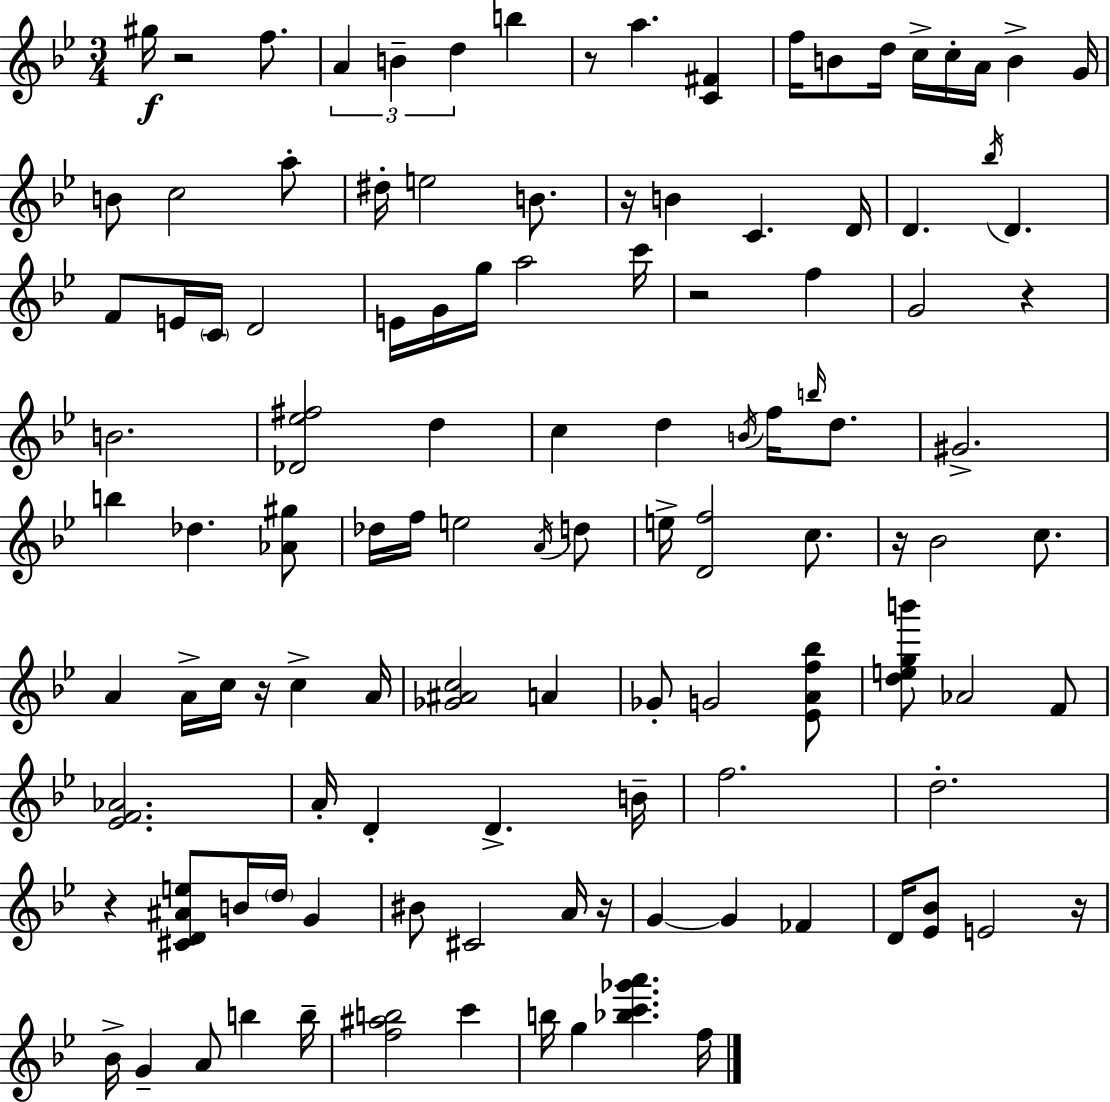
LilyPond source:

{
  \clef treble
  \numericTimeSignature
  \time 3/4
  \key bes \major
  gis''16\f r2 f''8. | \tuplet 3/2 { a'4 b'4-- d''4 } b''4 | r8 a''4. <c' fis'>4 | f''16 b'8 d''16 c''16-> c''16-. a'16 b'4-> g'16 | \break b'8 c''2 a''8-. | dis''16-. e''2 b'8. | r16 b'4 c'4. d'16 | d'4. \acciaccatura { bes''16 } d'4. | \break f'8 e'16 \parenthesize c'16 d'2 | e'16 g'16 g''16 a''2 c'''16 | r2 f''4 | g'2 r4 | \break b'2. | <des' ees'' fis''>2 d''4 | c''4 d''4 \acciaccatura { b'16 } f''16 \grace { b''16 } d''8. | gis'2.-> | \break b''4 des''4. <aes' gis''>8 | des''16 f''16 e''2 \acciaccatura { a'16 } d''8 | e''16-> <d' f''>2 c''8. | r16 bes'2 c''8. | \break a'4 a'16-> c''16 r16 c''4-> a'16 | <ges' ais' c''>2 a'4 | ges'8-. g'2 <ees' a' f'' bes''>8 | <d'' e'' g'' b'''>8 aes'2 f'8 | \break <ees' f' aes'>2. | a'16-. d'4-. d'4.-> b'16-- | f''2. | d''2.-. | \break r4 <cis' d' ais' e''>8 b'16 \parenthesize d''16 g'4 | bis'8 cis'2 a'16 r16 | g'4~ g'4 fes'4 | d'16 <ees' bes'>8 e'2 r16 | \break bes'16-> g'4-- a'8 b''4 b''16-- | <f'' ais'' b''>2 c'''4 | b''16 g''4 <bes'' c''' ges''' a'''>4. f''16 | \bar "|."
}